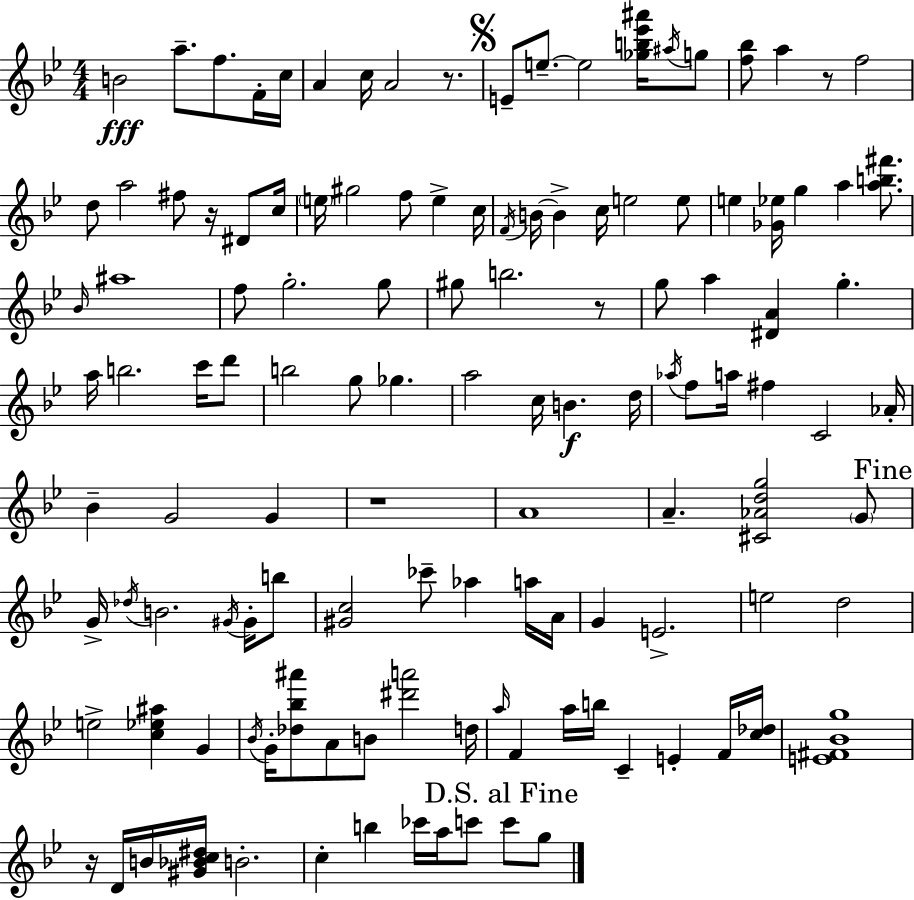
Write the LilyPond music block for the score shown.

{
  \clef treble
  \numericTimeSignature
  \time 4/4
  \key g \minor
  b'2\fff a''8.-- f''8. f'16-. c''16 | a'4 c''16 a'2 r8. | \mark \markup { \musicglyph "scripts.segno" } e'8-- e''8.--~ e''2 <ges'' b'' ees''' ais'''>16 \acciaccatura { ais''16 } g''8 | <f'' bes''>8 a''4 r8 f''2 | \break d''8 a''2 fis''8 r16 dis'8 c''16 | \parenthesize e''16 gis''2 f''8 e''4-> c''16 | \acciaccatura { f'16 } b'16~ b'4-> c''16 e''2 e''8 | e''4 <ges' ees''>16 g''4 a''4 <a'' b'' fis'''>8. | \break \grace { bes'16 } ais''1 | f''8 g''2.-. g''8 | gis''8 b''2. r8 | g''8 a''4 <dis' a'>4 g''4.-. | \break a''16 b''2. c'''16 d'''8 | b''2 g''8 ges''4. | a''2 c''16 b'4.\f d''16 | \acciaccatura { aes''16 } f''8 a''16 fis''4 c'2 aes'16-. | \break bes'4-- g'2 g'4 | r1 | a'1 | a'4.-- <cis' aes' d'' g''>2 \parenthesize g'8 | \break \once \override Score.RehearsalMark.break-visibility = #begin-of-line-invisible \once \override Score.RehearsalMark.self-alignment-X = #RIGHT \mark "Fine" g'16-> \acciaccatura { des''16 } b'2. \acciaccatura { gis'16 } gis'16-. b''8 | <gis' c''>2 ces'''8-- aes''4 a''16 a'16 | g'4 e'2.-> | e''2 d''2 | \break e''2-> <c'' ees'' ais''>4 g'4 | \acciaccatura { bes'16 } g'16-. <des'' bes'' ais'''>8 a'8 b'8 <dis''' a'''>2 d''16 | \grace { a''16 } f'4 a''16 b''16 c'4-- e'4-. f'16 <c'' des''>16 | <e' fis' bes' g''>1 | \break r16 d'16 b'16 <gis' bes' c'' dis''>16 b'2.-. | c''4-. b''4 ces'''16 a''16 c'''8 c'''8 g''8 | \once \override Score.RehearsalMark.break-visibility = #begin-of-line-invisible \once \override Score.RehearsalMark.self-alignment-X = #RIGHT \mark "D.S. al Fine" \bar "|."
}